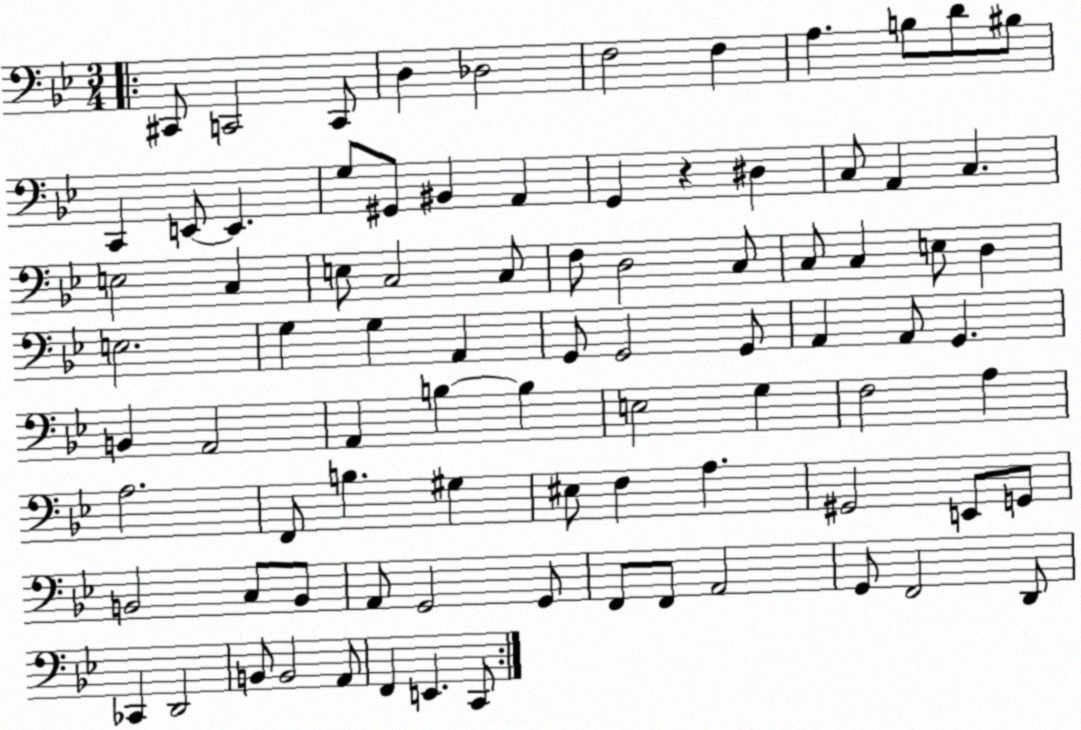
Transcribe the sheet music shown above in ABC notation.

X:1
T:
M:3/4
L:1/8
K:Bb clef=bass
|: ^C,, =C,,4 =C,, | D,2 _D,4 | F,4 F,2 | A,3 =B, D ^B, |
C,,2 =E,,- =E,,3 | G, ^G,, ^B,,2 A,,2 | G,,2 z2 ^D,2 | C, A,,2 C,3 |
=E,4 C,2 | =E, C,4 C, | F, D,4 C, | C, C,2 =E, D,2 |
=E,6 | G,2 G,2 A,,2 | G,, G,,4 G,, | A,,2 A,, G,,3 |
=B,,2 A,,4 | A,,2 =B,2- =B,2 | =E,4 G,2 | F,4 A,2 |
A,6 | F,, =B,3 ^G,2 | ^E, F,2 A,3 | ^G,,4 =E,, =G,, |
=B,,4 C, =B,, | A,, G,,4 G,, | F,, F,, A,,4 | G,, F,,4 D,, |
_C,,2 D,,4 | =B,, =B,,4 A,, | F,,2 =E,,3 C,, :|